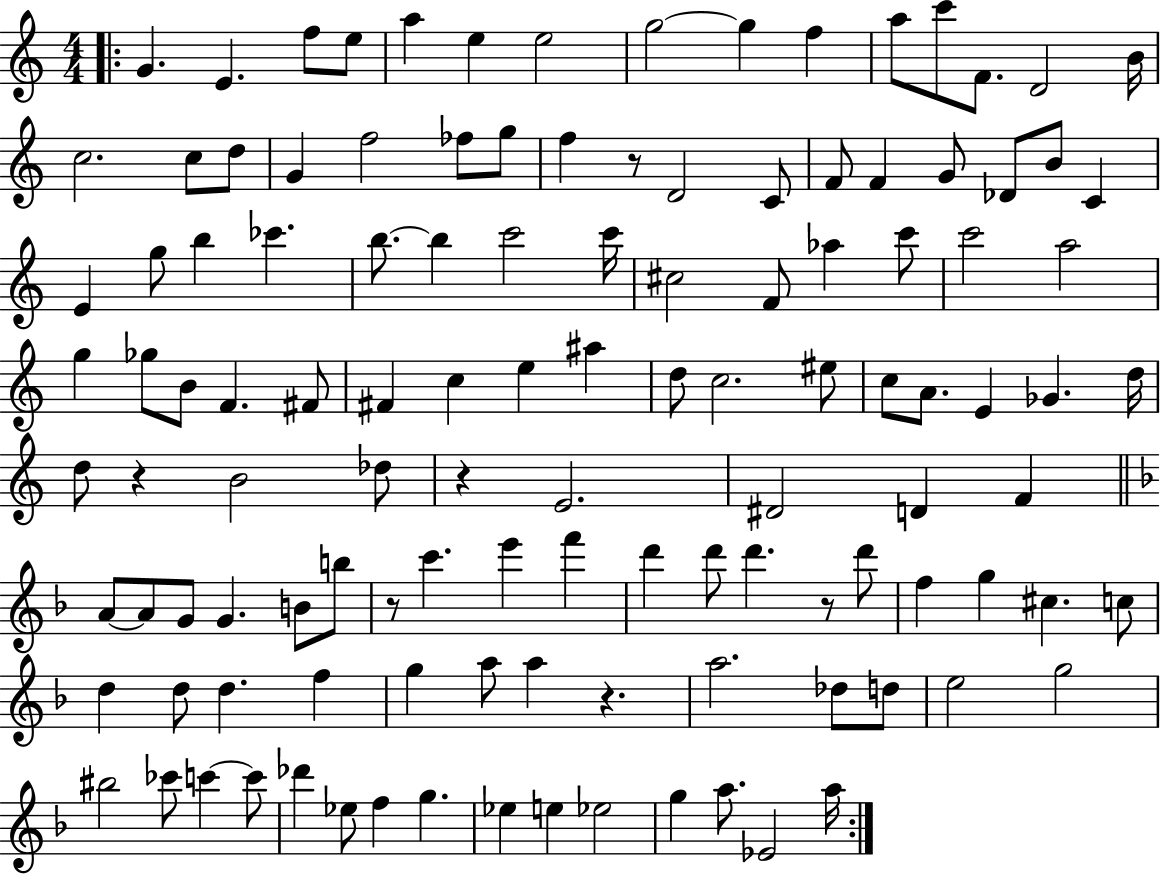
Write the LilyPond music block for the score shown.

{
  \clef treble
  \numericTimeSignature
  \time 4/4
  \key c \major
  \repeat volta 2 { \bar ".|:" g'4. e'4. f''8 e''8 | a''4 e''4 e''2 | g''2~ g''4 f''4 | a''8 c'''8 f'8. d'2 b'16 | \break c''2. c''8 d''8 | g'4 f''2 fes''8 g''8 | f''4 r8 d'2 c'8 | f'8 f'4 g'8 des'8 b'8 c'4 | \break e'4 g''8 b''4 ces'''4. | b''8.~ b''4 c'''2 c'''16 | cis''2 f'8 aes''4 c'''8 | c'''2 a''2 | \break g''4 ges''8 b'8 f'4. fis'8 | fis'4 c''4 e''4 ais''4 | d''8 c''2. eis''8 | c''8 a'8. e'4 ges'4. d''16 | \break d''8 r4 b'2 des''8 | r4 e'2. | dis'2 d'4 f'4 | \bar "||" \break \key f \major a'8~ a'8 g'8 g'4. b'8 b''8 | r8 c'''4. e'''4 f'''4 | d'''4 d'''8 d'''4. r8 d'''8 | f''4 g''4 cis''4. c''8 | \break d''4 d''8 d''4. f''4 | g''4 a''8 a''4 r4. | a''2. des''8 d''8 | e''2 g''2 | \break bis''2 ces'''8 c'''4~ c'''8 | des'''4 ees''8 f''4 g''4. | ees''4 e''4 ees''2 | g''4 a''8. ees'2 a''16 | \break }
}